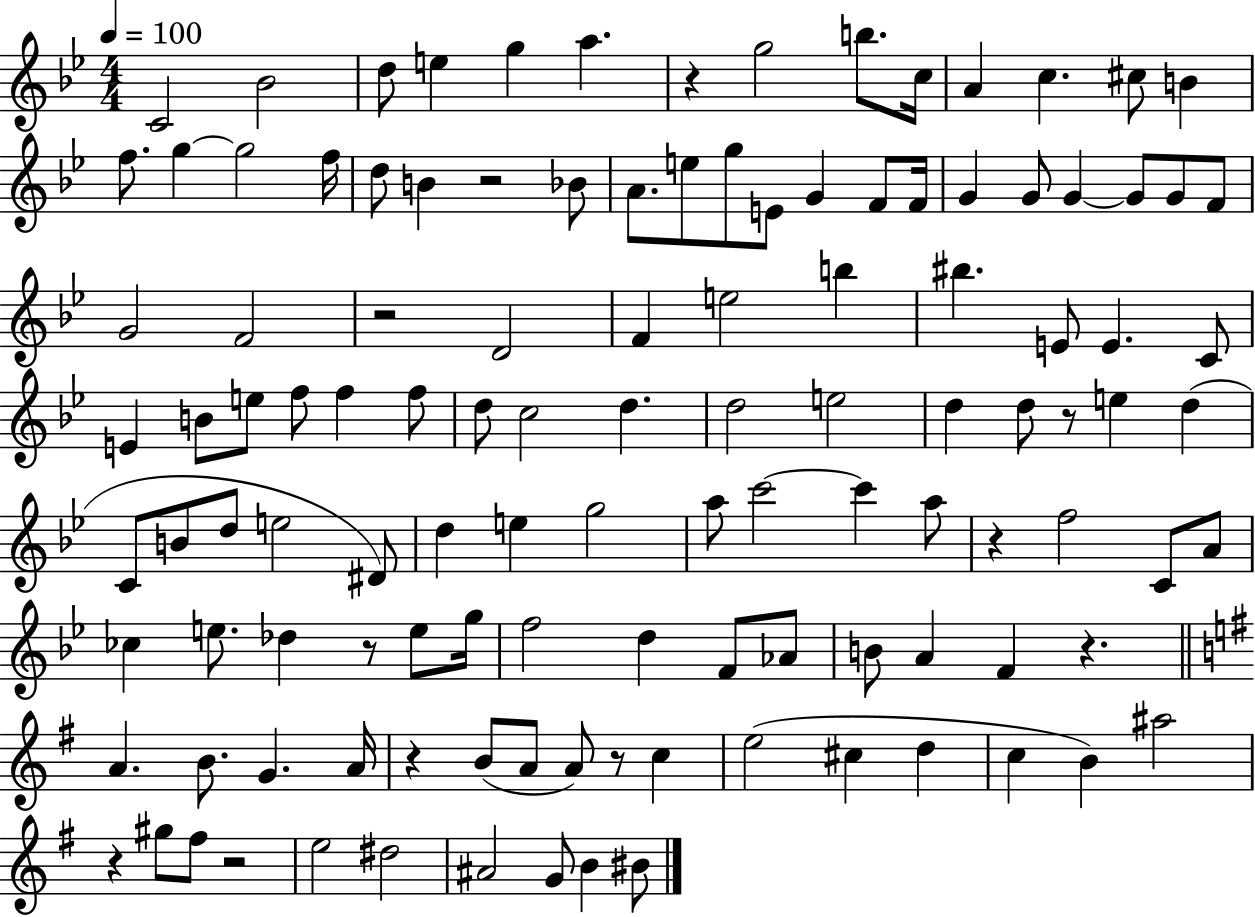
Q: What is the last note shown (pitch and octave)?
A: B#4